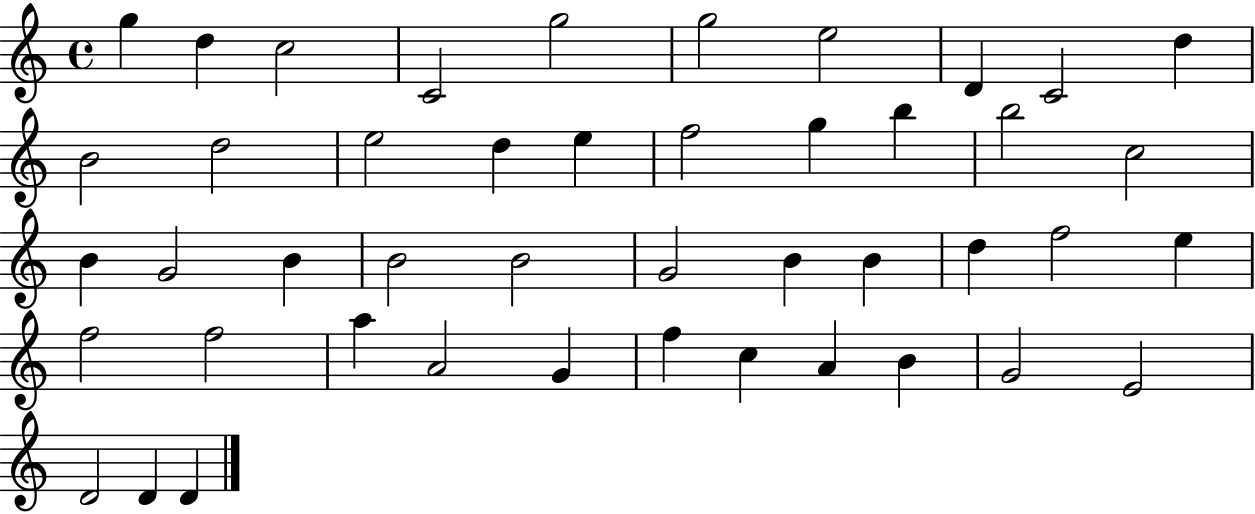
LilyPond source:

{
  \clef treble
  \time 4/4
  \defaultTimeSignature
  \key c \major
  g''4 d''4 c''2 | c'2 g''2 | g''2 e''2 | d'4 c'2 d''4 | \break b'2 d''2 | e''2 d''4 e''4 | f''2 g''4 b''4 | b''2 c''2 | \break b'4 g'2 b'4 | b'2 b'2 | g'2 b'4 b'4 | d''4 f''2 e''4 | \break f''2 f''2 | a''4 a'2 g'4 | f''4 c''4 a'4 b'4 | g'2 e'2 | \break d'2 d'4 d'4 | \bar "|."
}